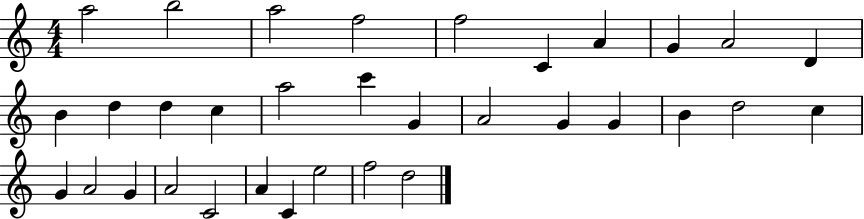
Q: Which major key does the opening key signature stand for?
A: C major